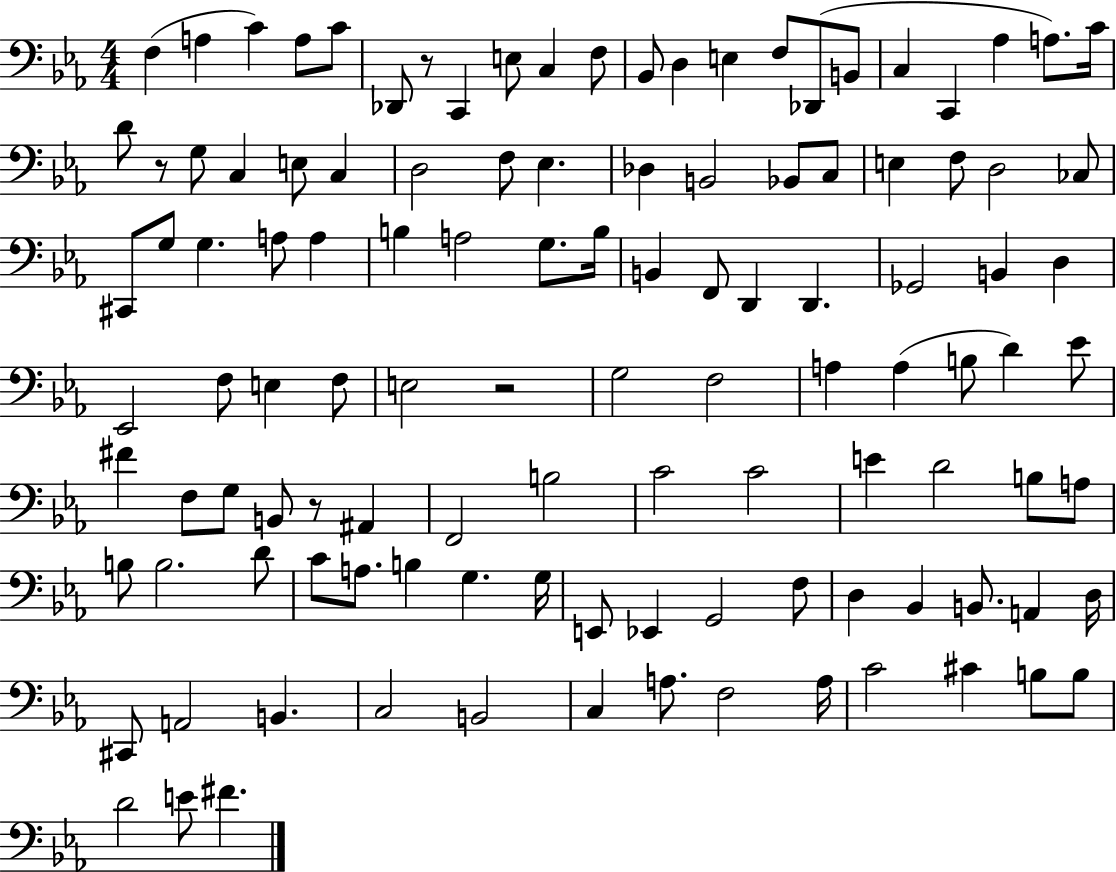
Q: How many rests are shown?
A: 4